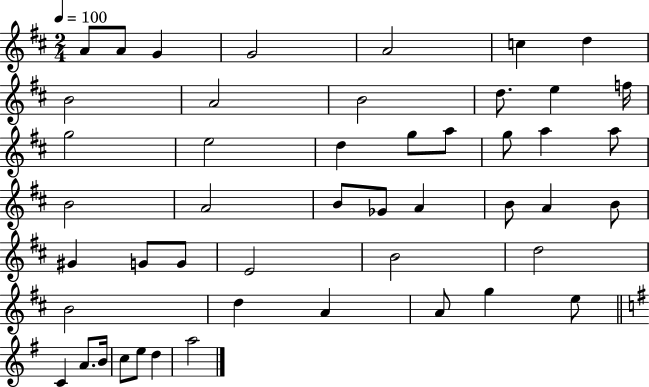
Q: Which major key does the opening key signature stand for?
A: D major